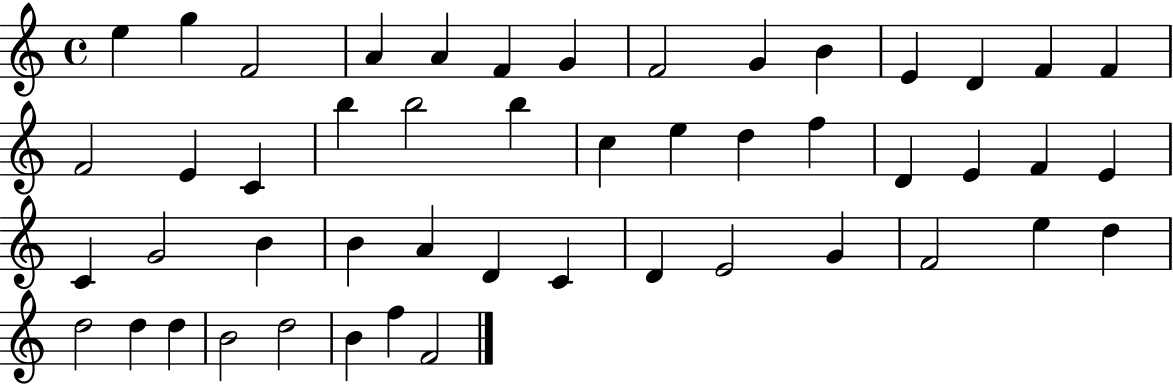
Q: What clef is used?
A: treble